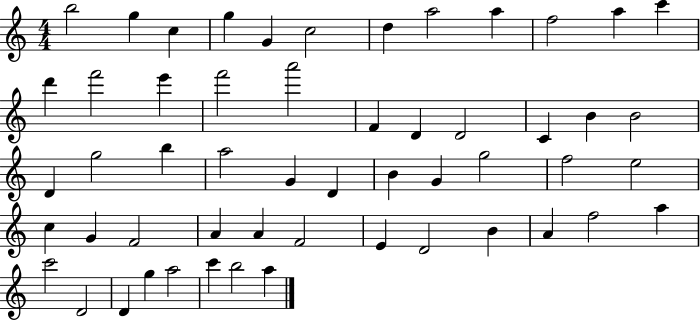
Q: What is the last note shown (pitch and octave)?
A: A5